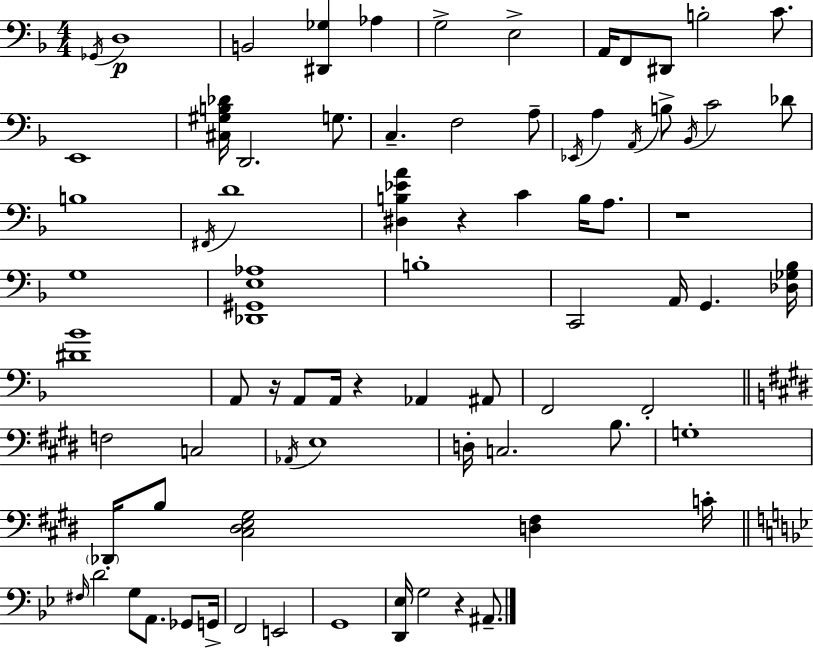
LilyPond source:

{
  \clef bass
  \numericTimeSignature
  \time 4/4
  \key f \major
  \acciaccatura { ges,16 }\p d1 | b,2 <dis, ges>4 aes4 | g2-> e2-> | a,16 f,8 dis,8 b2-. c'8. | \break e,1 | <cis gis b des'>16 d,2. g8. | c4.-- f2 a8-- | \acciaccatura { ees,16 } a4 \acciaccatura { a,16 } b8-> \acciaccatura { bes,16 } c'2 des'8 | \break b1 | \acciaccatura { fis,16 } d'1 | <dis b ees' a'>4 r4 c'4 b16 a8. | r1 | \break g1 | <des, gis, e aes>1 | b1-. | c,2 a,16 g,4. <des ges bes>16 | \break <dis' bes'>1 | a,8 r16 a,8 a,16 r4 aes,4 ais,8 | f,2 f,2-. | \bar "||" \break \key e \major f2 c2 | \acciaccatura { aes,16 } e1 | d16-. c2. b8. | g1-. | \break \parenthesize des,16-. b8 <cis dis e gis>2 <d fis>4 c'16-. | \bar "||" \break \key bes \major \grace { fis16 } d'2 g8 a,8. ges,8 g,16-> | f,2 e,2 | g,1 | <d, ees>16 g2 r4 ais,8.-- | \break \bar "|."
}